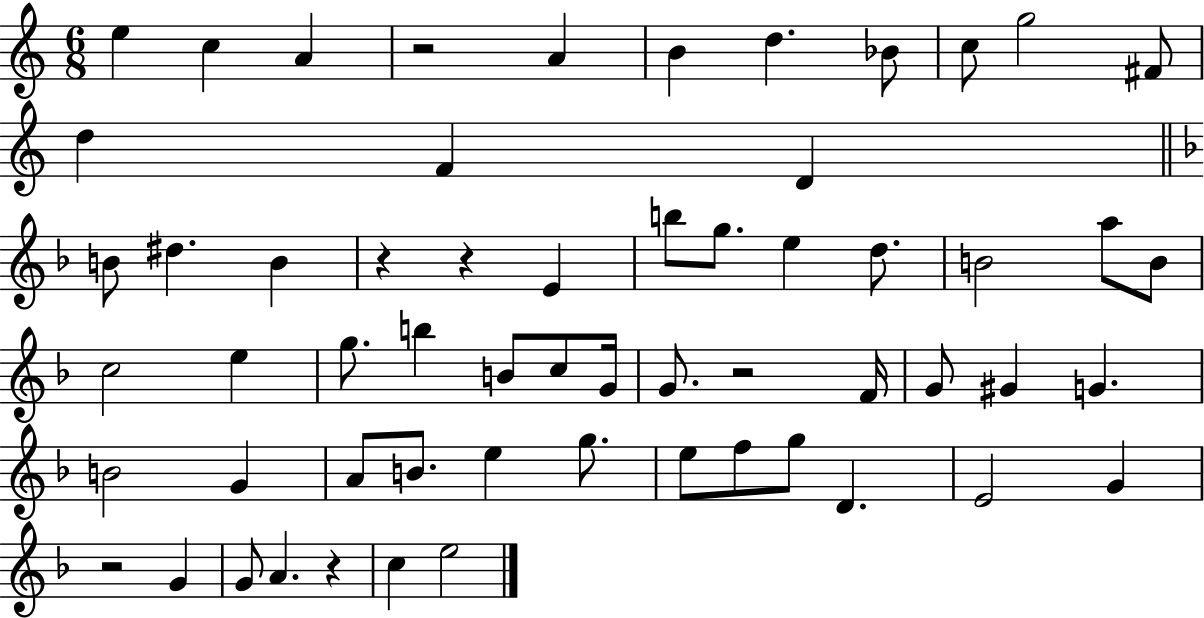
E5/q C5/q A4/q R/h A4/q B4/q D5/q. Bb4/e C5/e G5/h F#4/e D5/q F4/q D4/q B4/e D#5/q. B4/q R/q R/q E4/q B5/e G5/e. E5/q D5/e. B4/h A5/e B4/e C5/h E5/q G5/e. B5/q B4/e C5/e G4/s G4/e. R/h F4/s G4/e G#4/q G4/q. B4/h G4/q A4/e B4/e. E5/q G5/e. E5/e F5/e G5/e D4/q. E4/h G4/q R/h G4/q G4/e A4/q. R/q C5/q E5/h